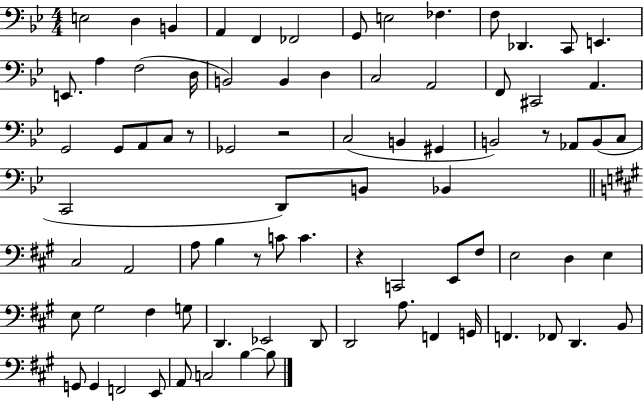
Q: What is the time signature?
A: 4/4